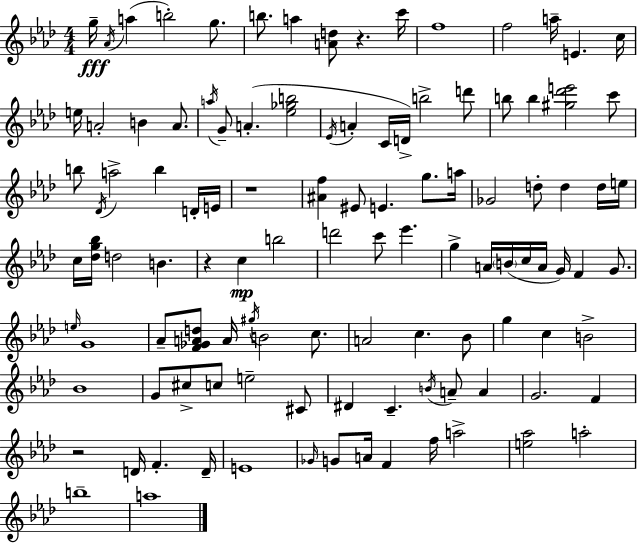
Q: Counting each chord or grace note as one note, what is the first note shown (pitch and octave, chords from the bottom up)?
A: G5